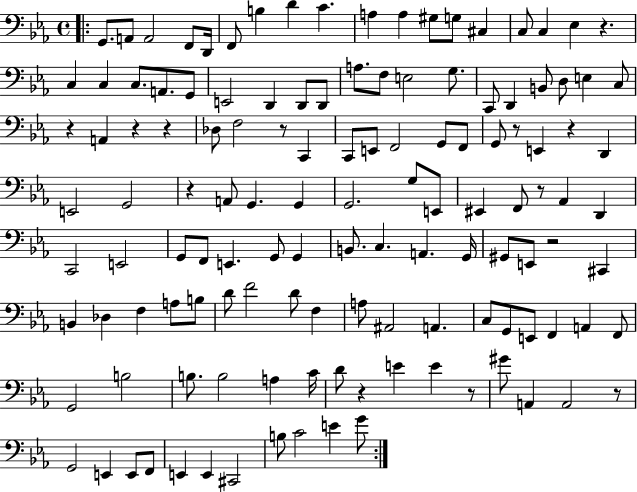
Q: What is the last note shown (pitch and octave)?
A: G4